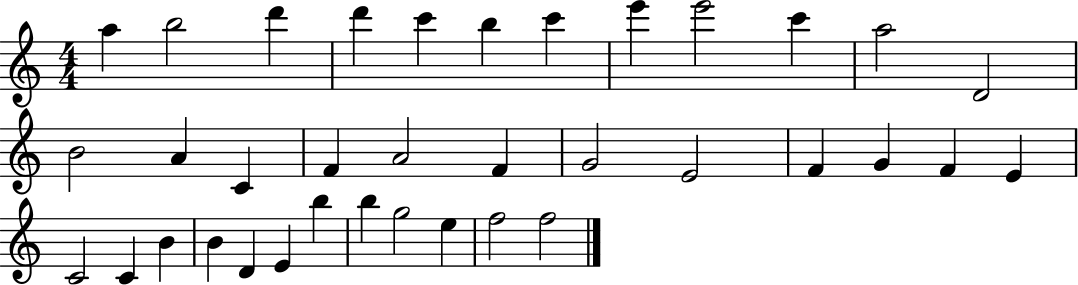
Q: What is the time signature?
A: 4/4